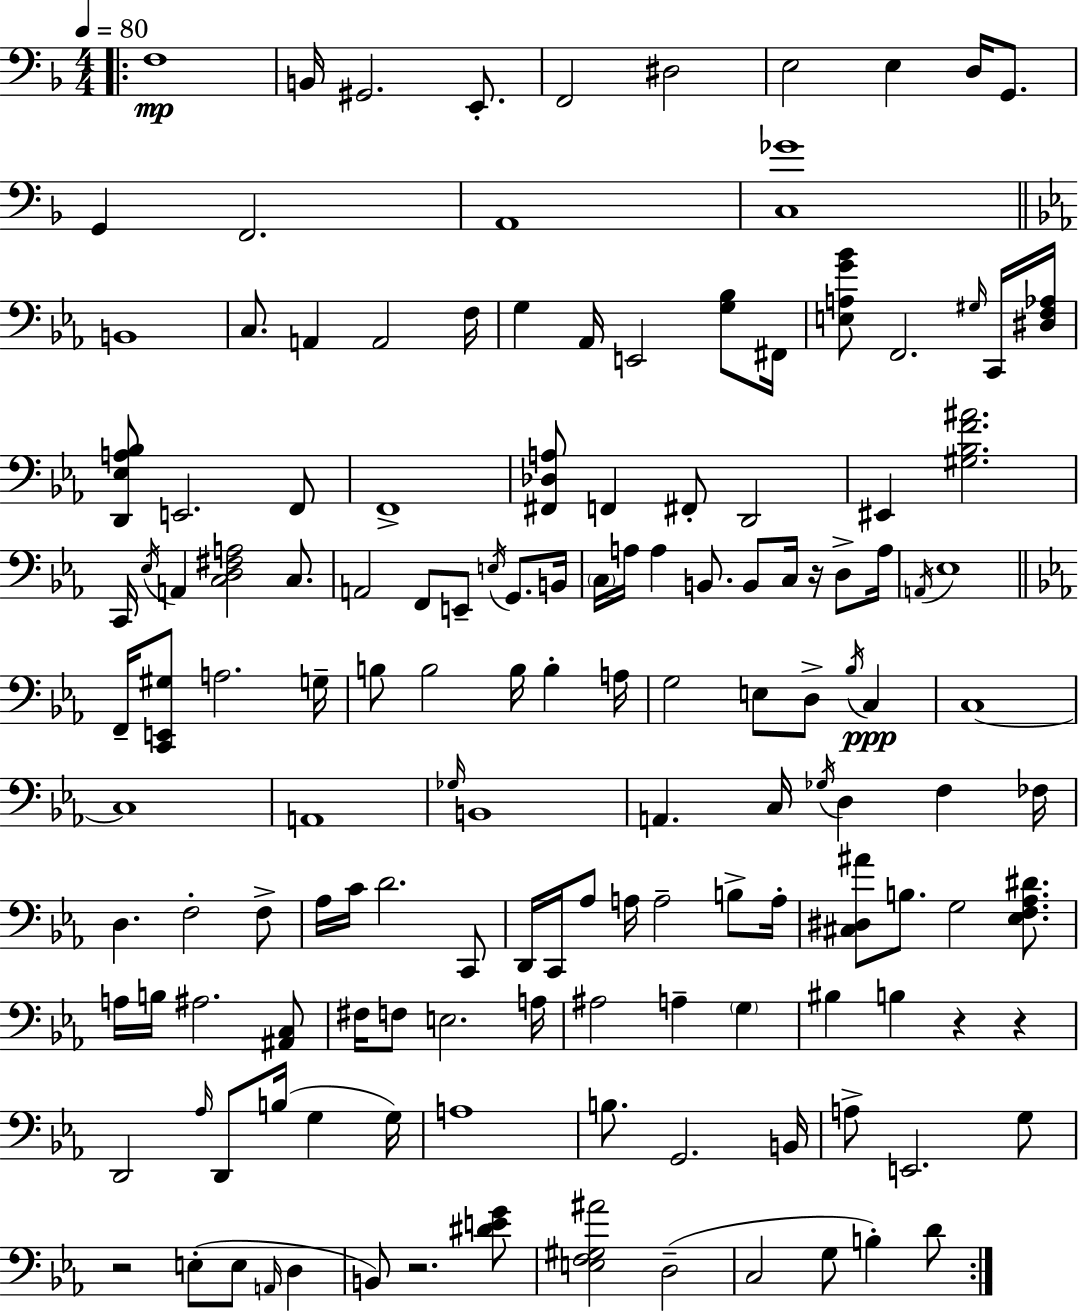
F3/w B2/s G#2/h. E2/e. F2/h D#3/h E3/h E3/q D3/s G2/e. G2/q F2/h. A2/w [C3,Gb4]/w B2/w C3/e. A2/q A2/h F3/s G3/q Ab2/s E2/h [G3,Bb3]/e F#2/s [E3,A3,G4,Bb4]/e F2/h. {G#3/s} C2/s [D#3,F3,Ab3]/s [D2,Eb3,A3,Bb3]/e E2/h. F2/e F2/w [F#2,Db3,A3]/e F2/q F#2/e D2/h E#2/q [G#3,Bb3,F4,A#4]/h. C2/s {Eb3/s} A2/q [C3,D3,F#3,A3]/h C3/e. A2/h F2/e E2/e {E3/s} G2/e. B2/s C3/s A3/s A3/q B2/e. B2/e C3/s R/s D3/e A3/s {A2/s} Eb3/w F2/s [C2,E2,G#3]/e A3/h. G3/s B3/e B3/h B3/s B3/q A3/s G3/h E3/e D3/e {Bb3/s} C3/q C3/w C3/w A2/w {Gb3/s} B2/w A2/q. C3/s {Gb3/s} D3/q F3/q Fb3/s D3/q. F3/h F3/e Ab3/s C4/s D4/h. C2/e D2/s C2/s Ab3/e A3/s A3/h B3/e A3/s [C#3,D#3,A#4]/e B3/e. G3/h [Eb3,F3,Ab3,D#4]/e. A3/s B3/s A#3/h. [A#2,C3]/e F#3/s F3/e E3/h. A3/s A#3/h A3/q G3/q B#3/q B3/q R/q R/q D2/h {Ab3/s} D2/e B3/s G3/q G3/s A3/w B3/e. G2/h. B2/s A3/e E2/h. G3/e R/h E3/e E3/e {A2/s} D3/q B2/e R/h. [D#4,E4,G4]/e [E3,F3,G#3,A#4]/h D3/h C3/h G3/e B3/q D4/e